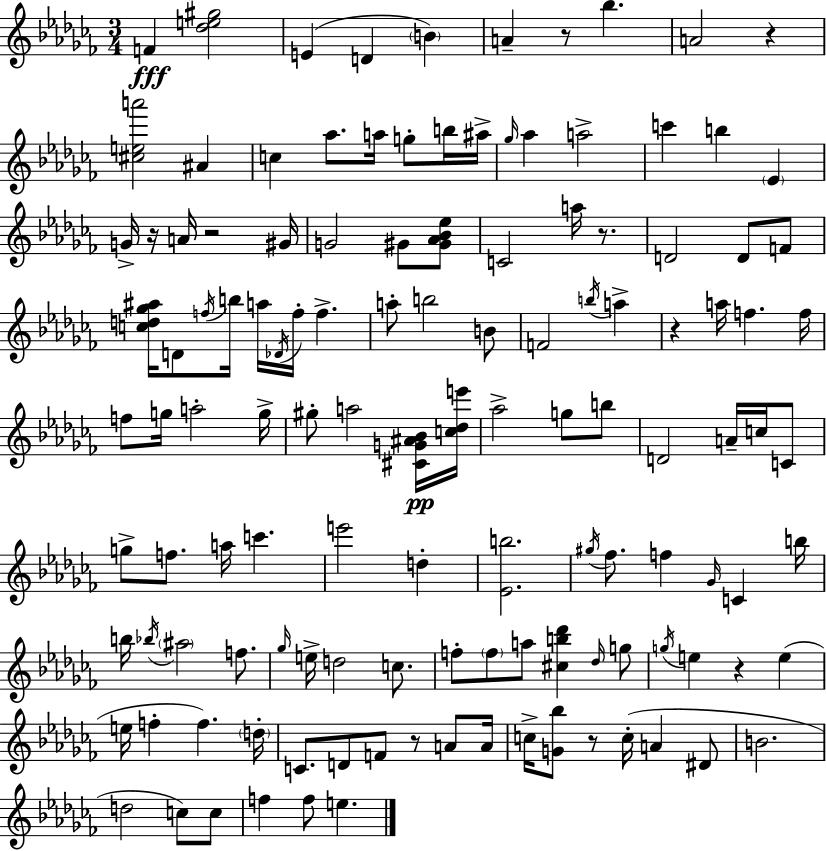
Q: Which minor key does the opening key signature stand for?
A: Ab minor